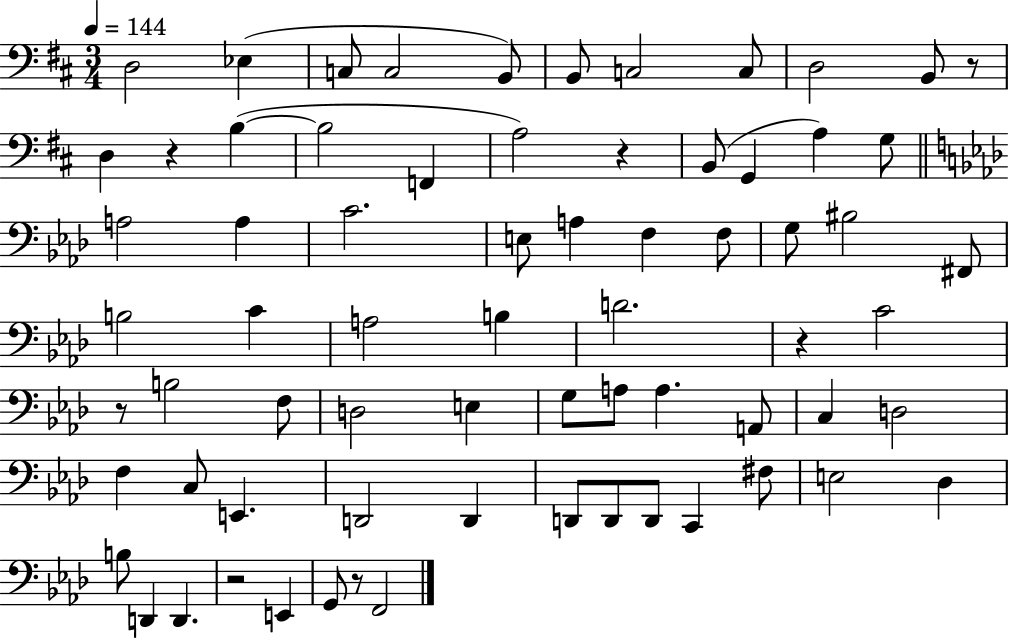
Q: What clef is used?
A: bass